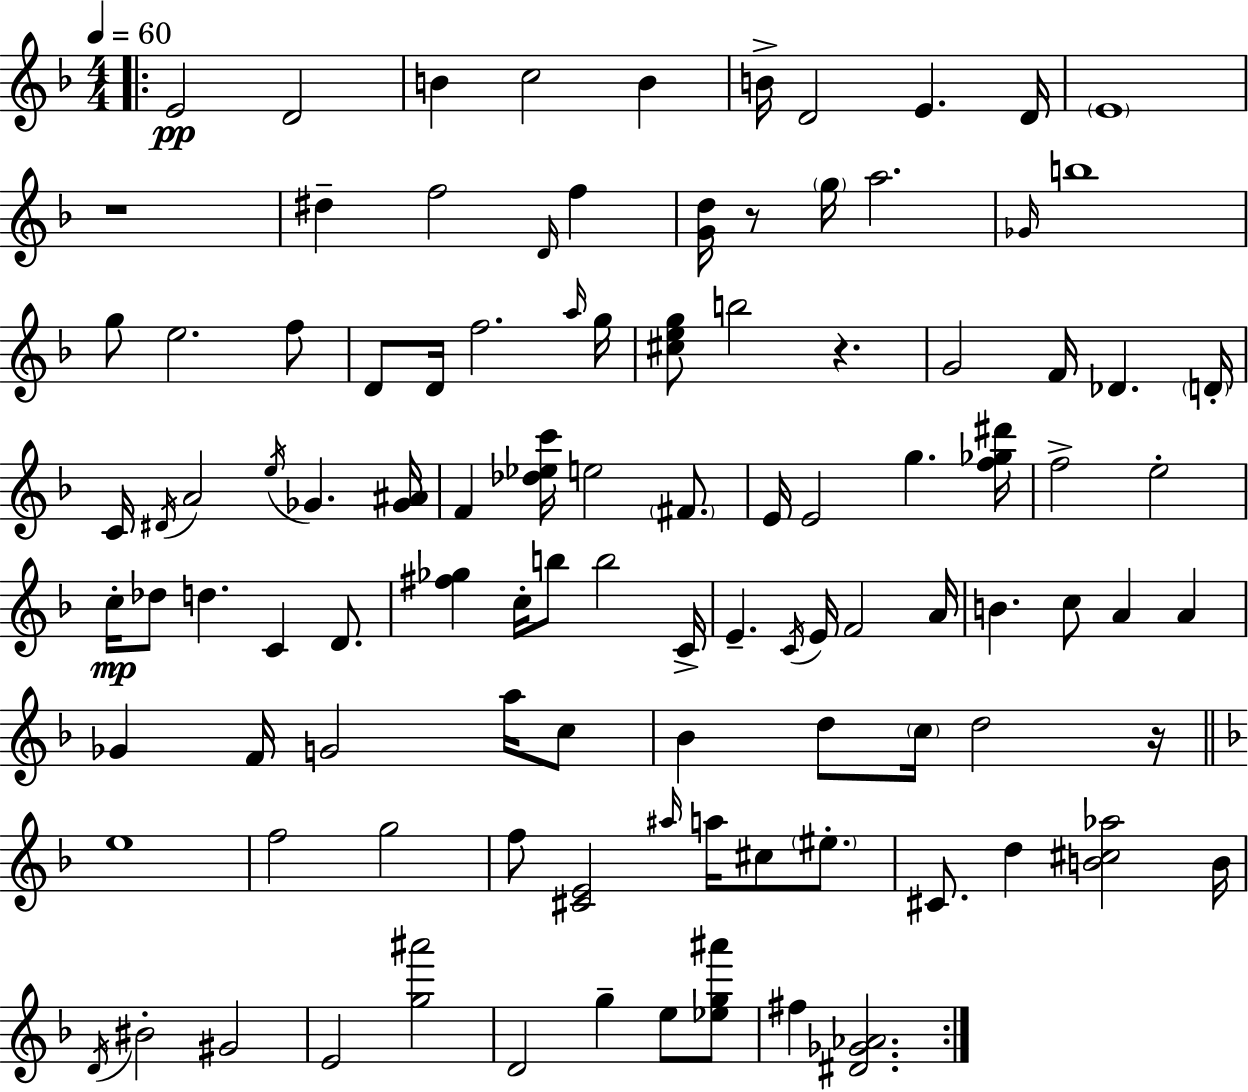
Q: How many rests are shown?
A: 4